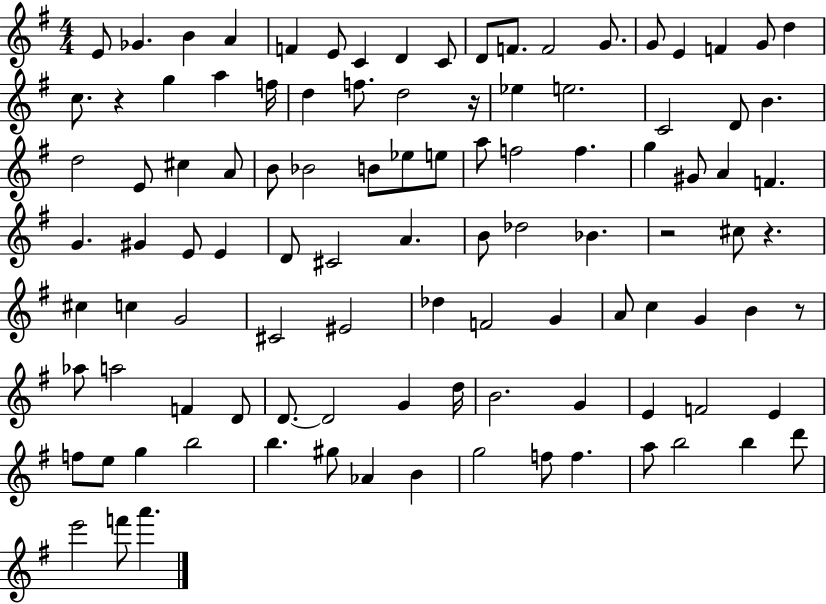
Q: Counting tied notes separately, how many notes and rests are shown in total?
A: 105